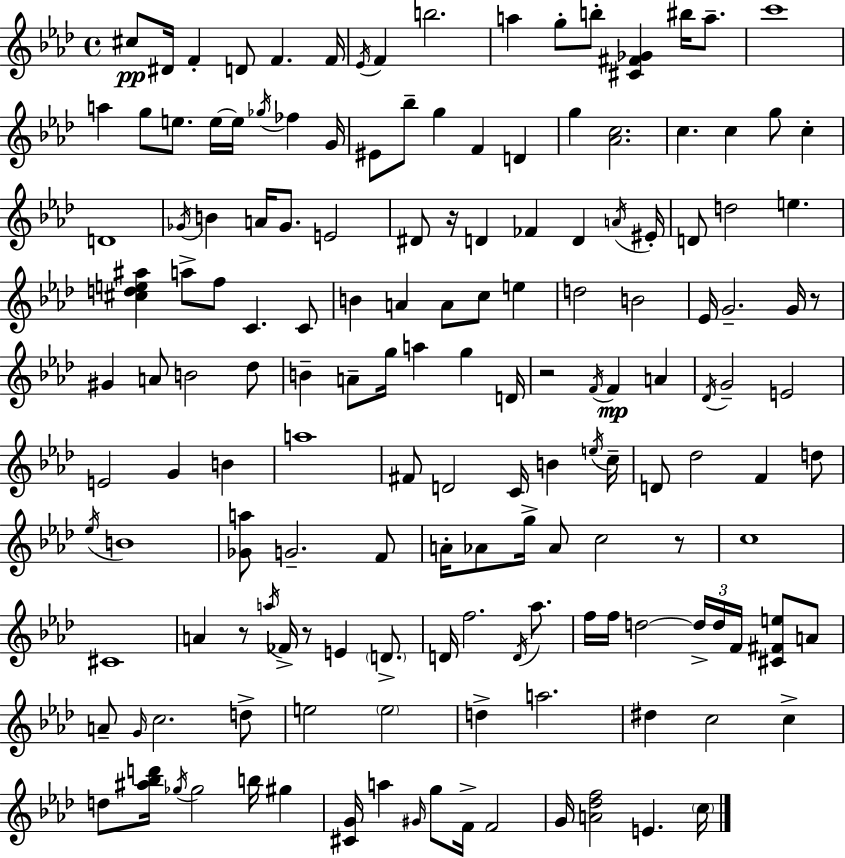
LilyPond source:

{
  \clef treble
  \time 4/4
  \defaultTimeSignature
  \key aes \major
  cis''8\pp dis'16 f'4-. d'8 f'4. f'16 | \acciaccatura { ees'16 } f'4 b''2. | a''4 g''8-. b''8-. <cis' fis' ges'>4 bis''16 a''8.-- | c'''1 | \break a''4 g''8 e''8. e''16~ e''16 \acciaccatura { ges''16 } fes''4 g'16 | eis'8 bes''8-- g''4 f'4 d'4 | g''4 <aes' c''>2. | c''4. c''4 g''8 c''4-. | \break d'1 | \acciaccatura { ges'16 } b'4 a'16 ges'8. e'2 | dis'8 r16 d'4 fes'4 d'4 \acciaccatura { a'16 } eis'16-. | d'8 d''2 e''4. | \break <cis'' d'' e'' ais''>4 a''8-> f''8 c'4. c'8 | b'4 a'4 a'8 c''8 e''4 | d''2 b'2 | ees'16 g'2.-- g'16 r8 | \break gis'4 a'8 b'2 des''8 | b'4-- a'8-- g''16 a''4 g''4 d'16 | r2 \acciaccatura { f'16 }\mp f'4 a'4 | \acciaccatura { des'16 } g'2-- e'2 | \break e'2 g'4 b'4 | a''1 | fis'8 d'2 c'16 b'4 \acciaccatura { e''16 } c''16-- | d'8 des''2 f'4 d''8 | \break \acciaccatura { ees''16 } b'1 | <ges' a''>8 g'2.-- f'8 | a'16-. aes'8 g''16-> aes'8 c''2 r8 | c''1 | \break cis'1 | a'4 r8 \acciaccatura { a''16 } fes'16-> r8 e'4 \parenthesize d'8.-> | d'16 f''2. \acciaccatura { d'16 } aes''8. | f''16 f''16 d''2~ \tuplet 3/2 { d''16-> d''16 f'16 } <cis' fis' e''>8 a'8 | \break a'8-- \grace { g'16 } c''2. d''8-> | e''2 \parenthesize e''2 | d''4-> a''2. | dis''4 c''2 c''4-> | \break d''8 <ais'' bes'' d'''>16 \acciaccatura { ges''16 } ges''2 b''16 gis''4 | <cis' g'>16 a''4 \grace { gis'16 } g''8 f'16-> f'2 | g'16 <a' des'' f''>2 e'4. \parenthesize c''16 | \bar "|."
}